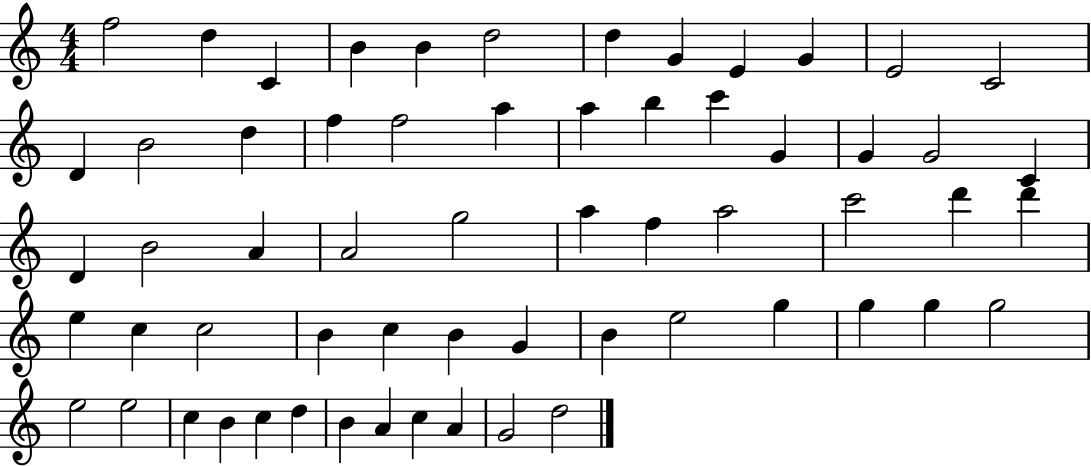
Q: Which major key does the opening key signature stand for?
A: C major